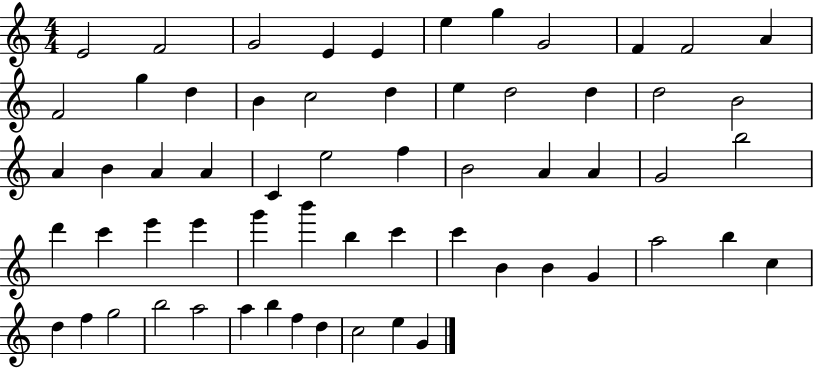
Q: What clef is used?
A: treble